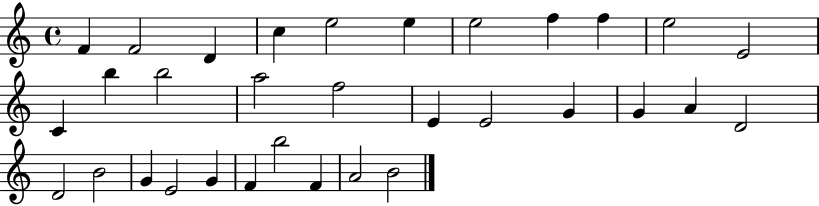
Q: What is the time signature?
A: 4/4